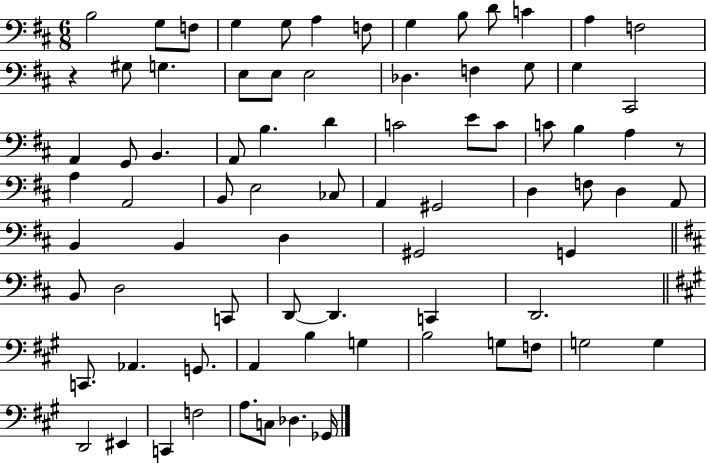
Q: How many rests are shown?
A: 2